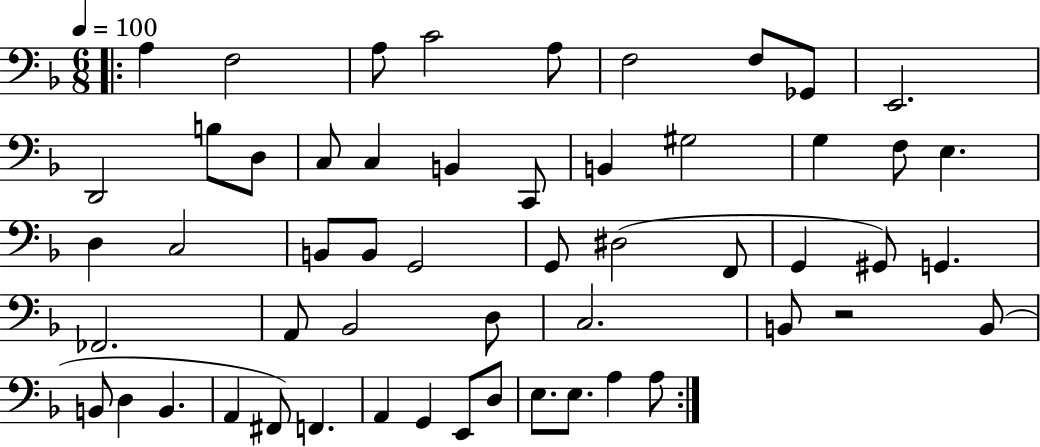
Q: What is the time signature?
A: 6/8